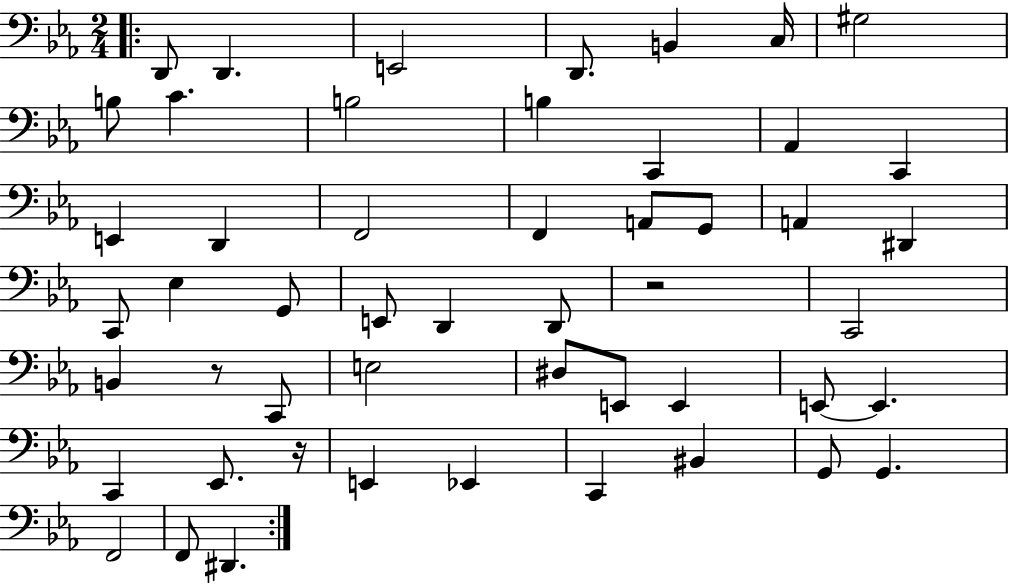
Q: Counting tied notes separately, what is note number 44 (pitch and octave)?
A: G2